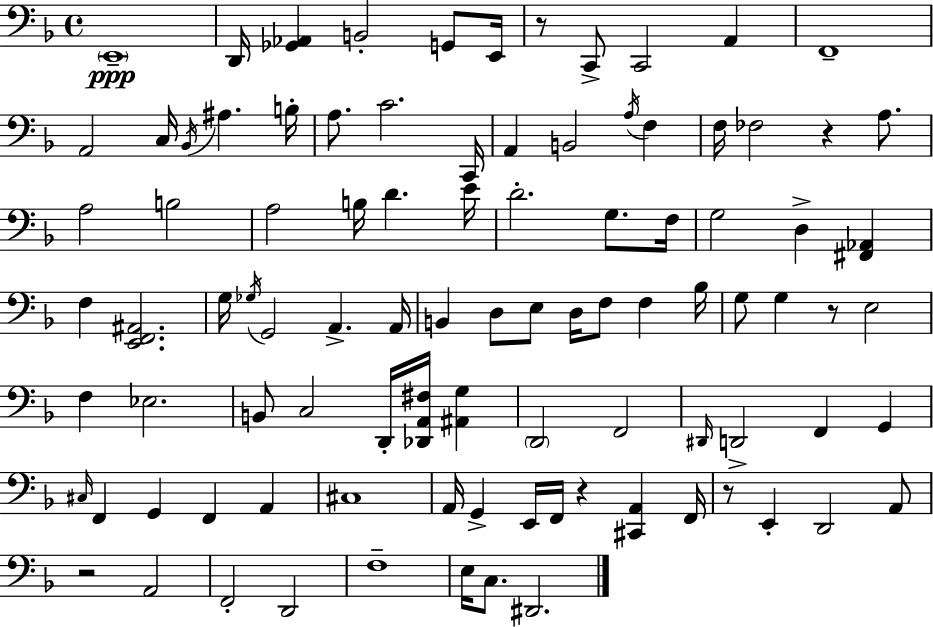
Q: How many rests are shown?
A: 6